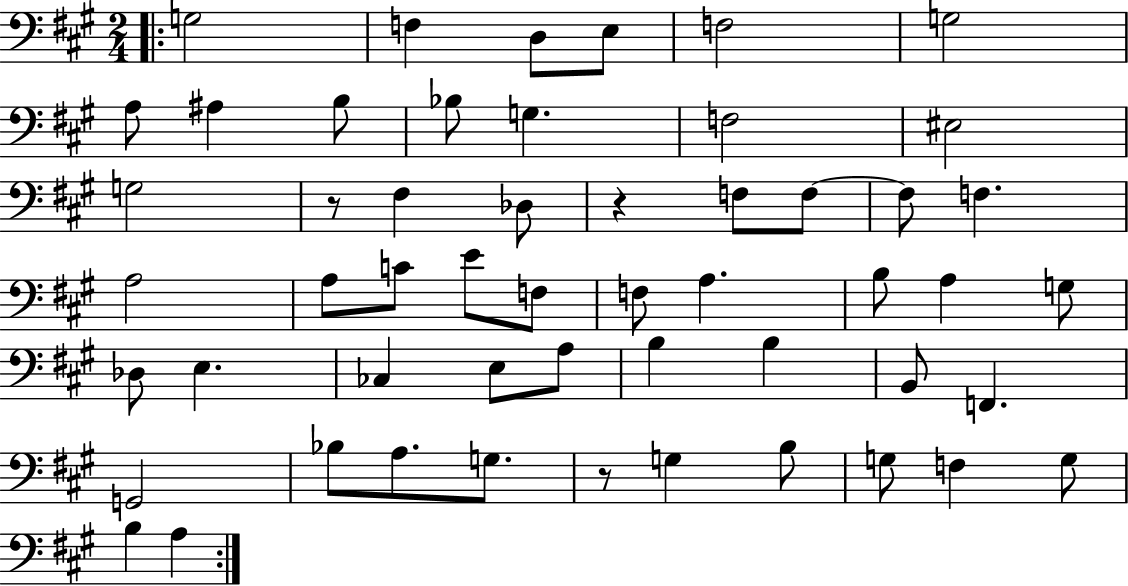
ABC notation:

X:1
T:
M:2/4
L:1/8
K:A clef=bass
|: =G,4 | =F,2 D, E, | =F,4 | =G,4 |
A, ^A,2 B, | _B, =G,3 | =F,4 | ^E,4 |
=G,4 | z F,2 _D, | z2 =F, =F,- | =F, =F,3 |
A,4 | A, =C E =F, | =F, A,3 | B, A,2 =G, |
_D, E,3 | _C,2 E, A, | B,2 B,2 | B,, =F,,3 |
=G,,4 | _B, A,3/2 =G,3/2 | z =G,2 B, | =G, =F,2 =G, |
B,2 A,2 :|